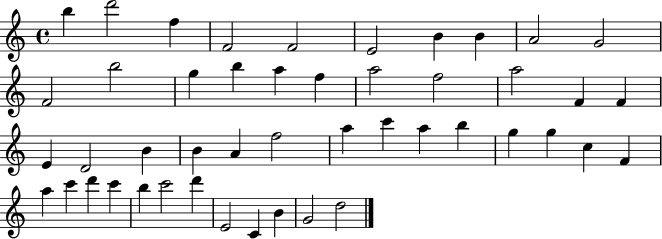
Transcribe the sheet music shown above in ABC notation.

X:1
T:
M:C
L:1/8
K:C
b2 d'4 f2 | F4 F4 | E4 B2 B2 | A4 G4 |
F4 b4 | g2 b2 a2 f2 | a4 f4 | a4 F2 F2 |
E2 D4 B2 | B2 A2 f4 | a2 c'2 a2 b2 | g2 g2 c2 F2 |
a2 c'2 d'2 c'2 | b2 c'4 d'2 | E4 C2 B2 | G4 d4 |]